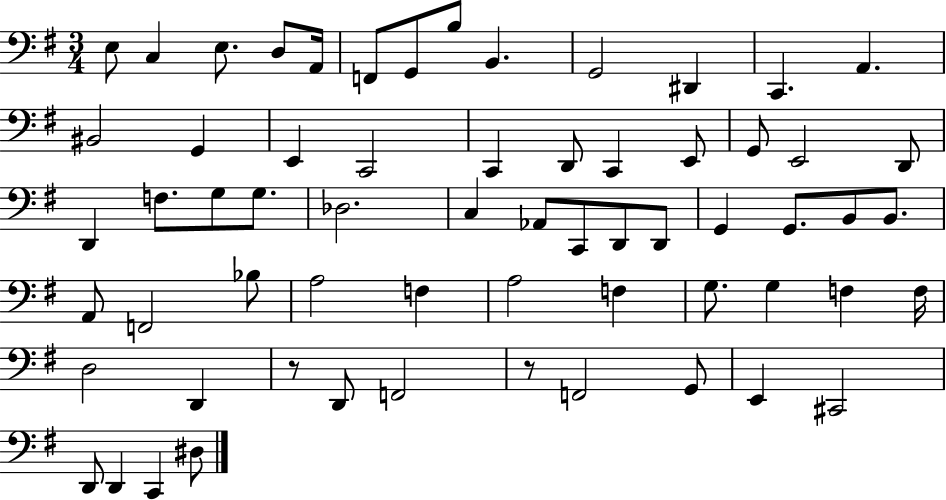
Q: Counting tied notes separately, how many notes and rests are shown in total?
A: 63